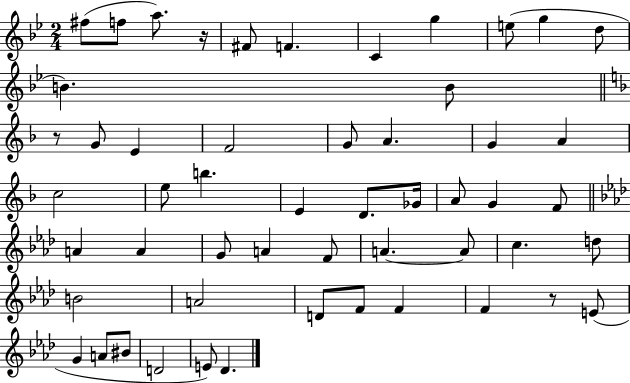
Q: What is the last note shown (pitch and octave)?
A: Db4